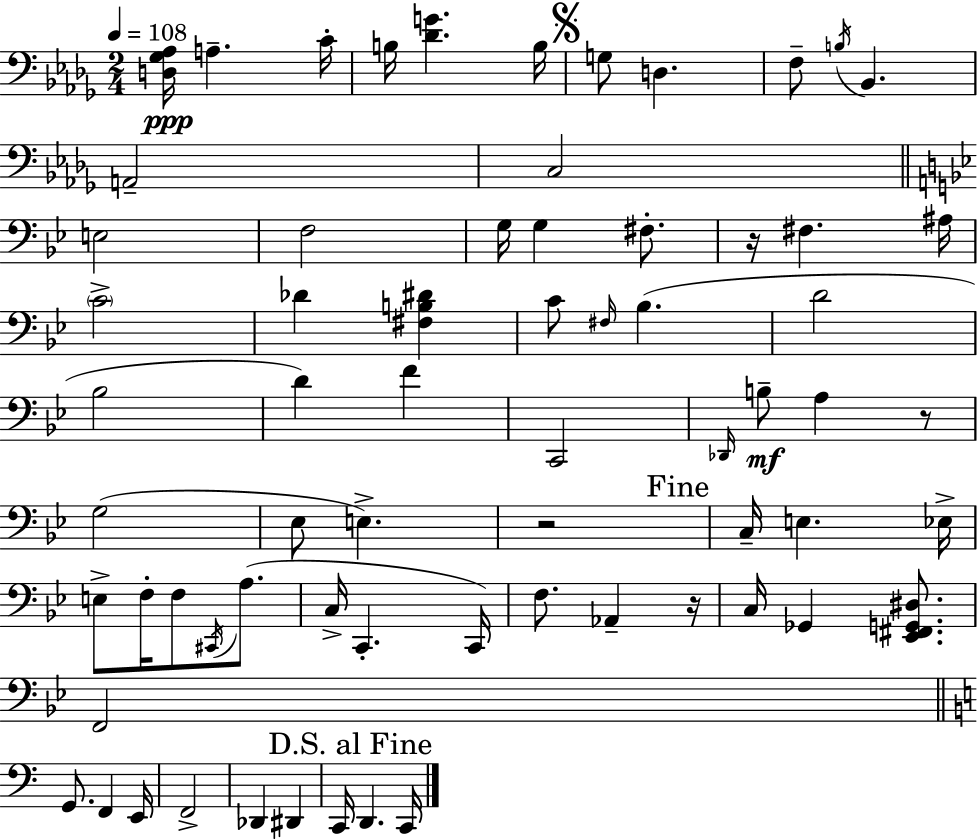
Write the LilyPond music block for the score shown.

{
  \clef bass
  \numericTimeSignature
  \time 2/4
  \key bes \minor
  \tempo 4 = 108
  <d ges aes>16\ppp a4.-- c'16-. | b16 <des' g'>4. b16 | \mark \markup { \musicglyph "scripts.segno" } g8 d4. | f8-- \acciaccatura { b16 } bes,4. | \break a,2-- | c2 | \bar "||" \break \key bes \major e2 | f2 | g16 g4 fis8.-. | r16 fis4. ais16 | \break \parenthesize c'2-> | des'4 <fis b dis'>4 | c'8 \grace { fis16 } bes4.( | d'2 | \break bes2 | d'4) f'4 | c,2 | \grace { des,16 } b8--\mf a4 r8 | \break g2( | ees8 e4.->) | r2 | \once \override Score.RehearsalMark.break-visibility = #begin-of-line-invisible \once \override Score.RehearsalMark.self-alignment-X = #RIGHT \mark "Fine" c16-- e4. ees16-> | \break e8-> f16-. f8 \acciaccatura { cis,16 } a8.( | c16-> c,4.-. c,16) | f8. aes,4-- r16 | c16 ges,4 <ees, fis, g, dis>8. | \break f,2 | \bar "||" \break \key c \major g,8. f,4 e,16 | f,2-> | des,4 dis,4 | c,16 d,4. c,16 | \break \once \override Score.RehearsalMark.break-visibility = #begin-of-line-invisible \once \override Score.RehearsalMark.self-alignment-X = #RIGHT \mark "D.S. al Fine" \bar "|."
}